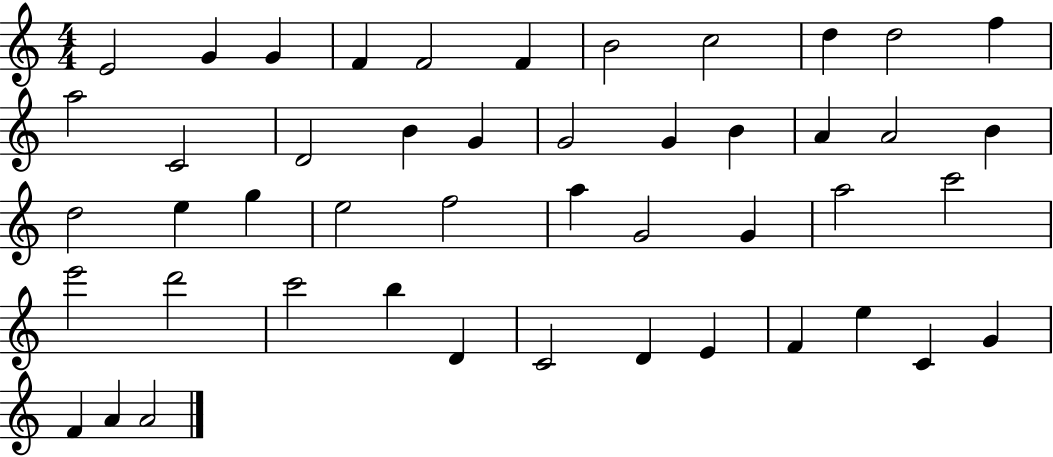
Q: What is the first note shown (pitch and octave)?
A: E4